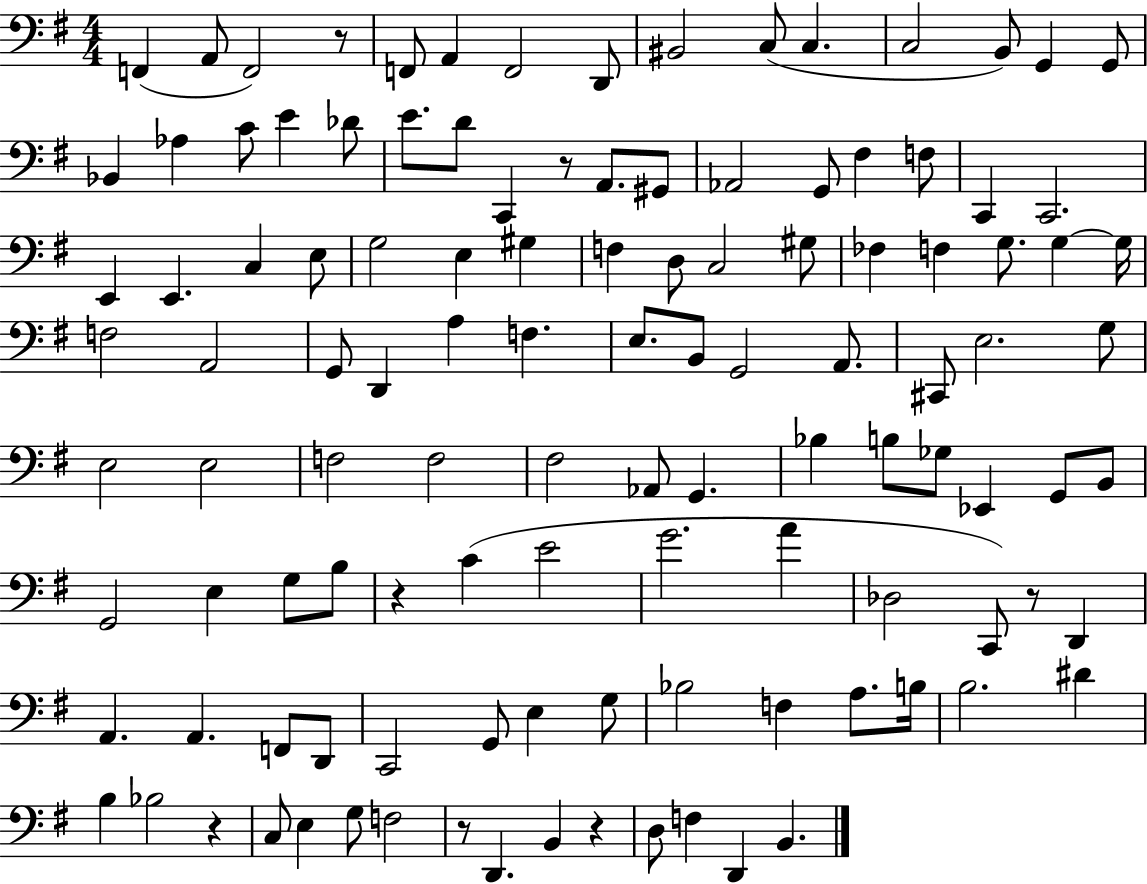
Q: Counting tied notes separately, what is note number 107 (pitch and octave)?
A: F3